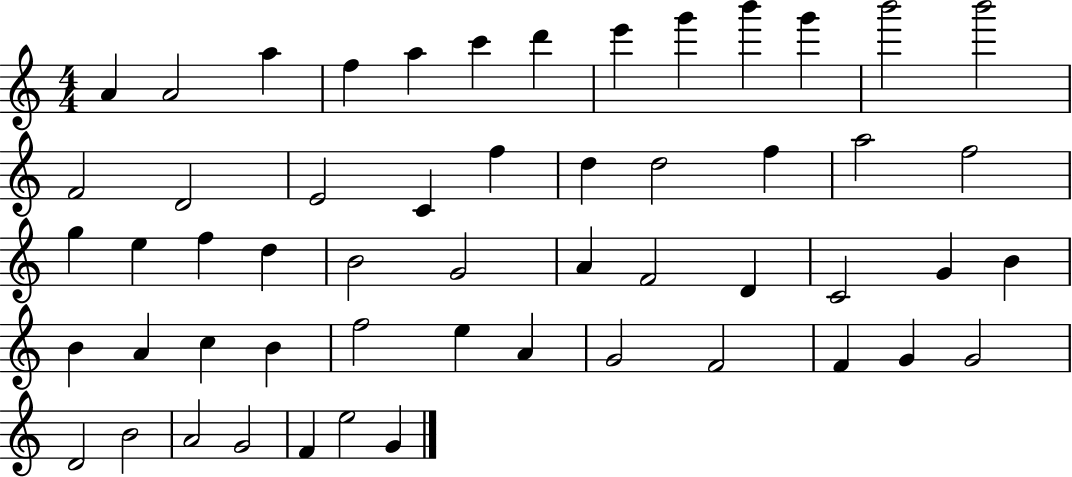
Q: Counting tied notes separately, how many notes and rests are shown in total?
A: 54